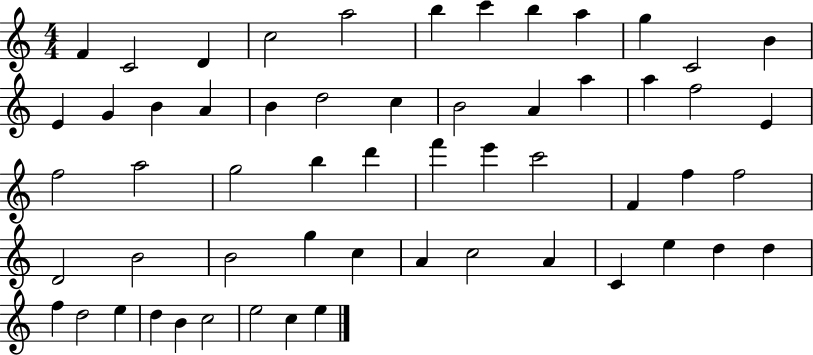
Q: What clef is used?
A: treble